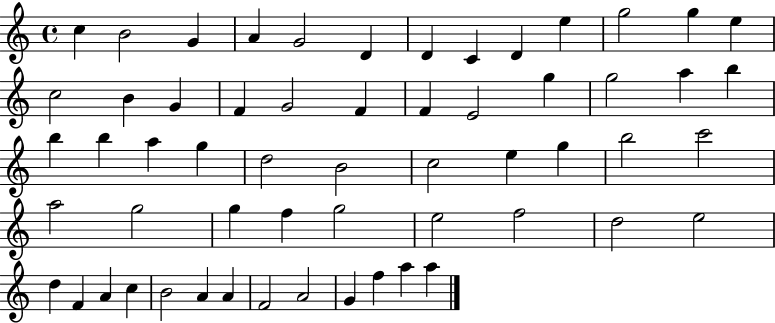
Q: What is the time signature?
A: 4/4